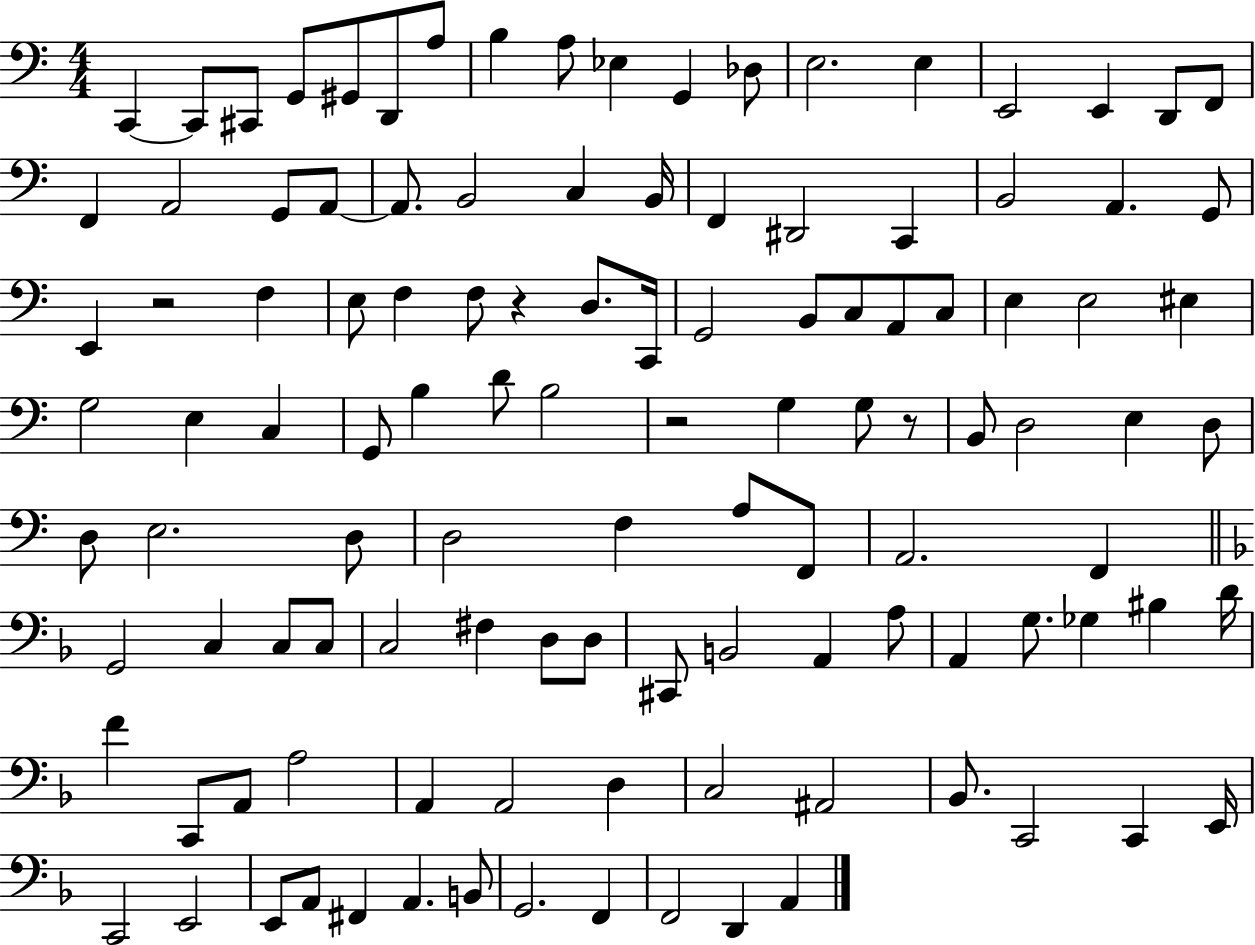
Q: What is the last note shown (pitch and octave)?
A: A2